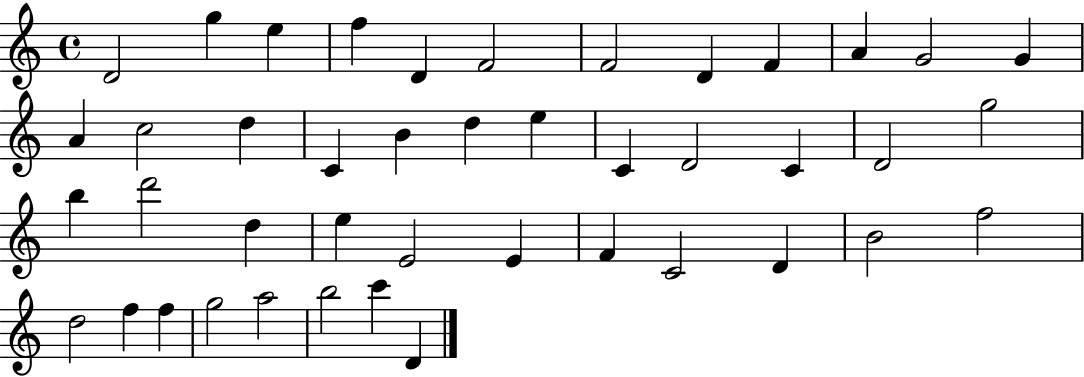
D4/h G5/q E5/q F5/q D4/q F4/h F4/h D4/q F4/q A4/q G4/h G4/q A4/q C5/h D5/q C4/q B4/q D5/q E5/q C4/q D4/h C4/q D4/h G5/h B5/q D6/h D5/q E5/q E4/h E4/q F4/q C4/h D4/q B4/h F5/h D5/h F5/q F5/q G5/h A5/h B5/h C6/q D4/q